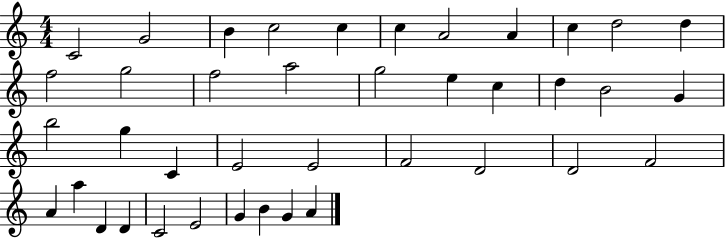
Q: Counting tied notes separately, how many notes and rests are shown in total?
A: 40